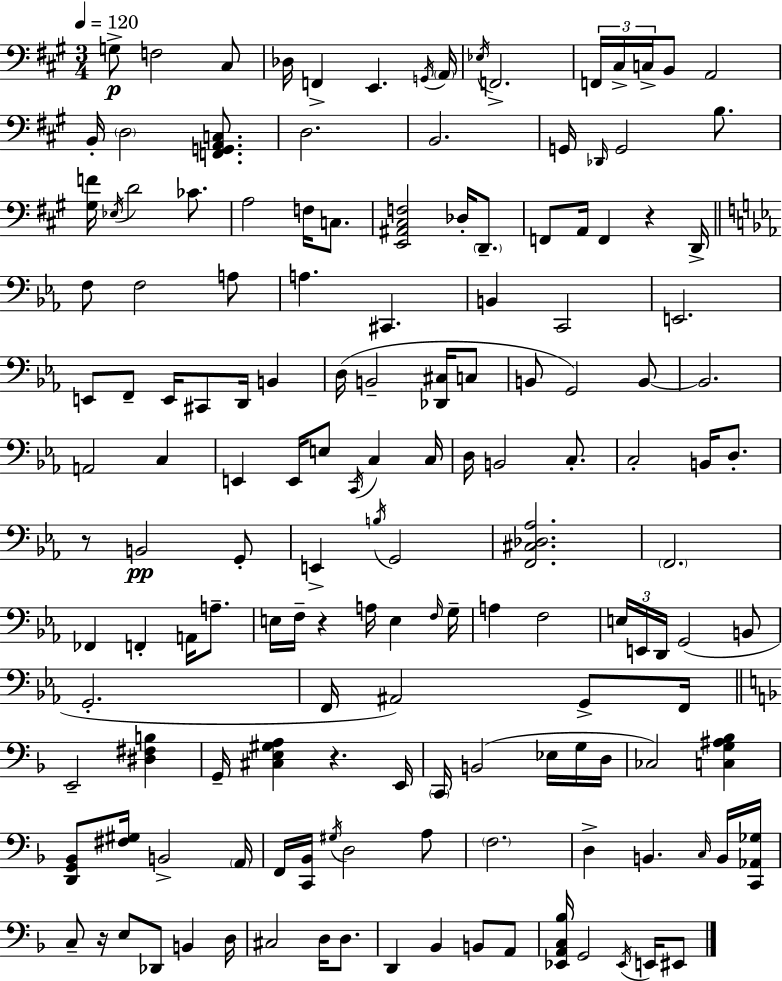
X:1
T:
M:3/4
L:1/8
Q:1/4=120
K:A clef=bass
!p!!accent!=G, =F,4 C, | _D,/2 !accent!=F,,2 E,,3 {/=G,,/2} A,,/2 | {/_E,/2} !accent!=F,,6 | (3=F,,/2 !accent!C,/2 !accent!=C,/2 B,, A,,4 |
.B,,/2 D,4 [=F,,=G,,A,,=C,]3/2 | D,6 | B,,6 | =G,,/2 {_D,,/2} =G,,4 B,3/2 |
[G,=F]/2 {/_E,/2} D4 _C3/2 | A,4 =F,/2 =C,3/2 | [E,,^A,,C,=F,]4 ._D,/2 !tenuto!=D,,3/2 | =F,, A,,/2 =F,,2 z2 !accent!D,,/2 ||
K:Eb clef=bass
F, F,4 =A, | =A,3 ^C,,3 | =B,,2 C,,4 | =E,,6 |
=E,, !tenuto!F,, =E,,/2 ^C,, D,,/2 =B,,2 | (D,/2 !tenuto!=B,,4 [_D,,^C,]/2 =C, | =B,, G,,4) =B,,- | =B,,6 |
=A,,4 C,2 | =E,,2 =E,,/2 =E, {/C,,/2} C,2 C,/2 | D,/2 =B,,4 .C,3/2 | .C,4 =B,,/2 .D,3/2 |
z !pp!=B,,4 .G,, | !accent!=E,,2 {/=B,/2} G,,4 | [F,,^C,_D,A,]6 | F,,6 |
_F,,2 .=F,,2 =A,,/2 !tenuto!=A,3/2 | =E,/2 !tenuto!F,/2 z2 =A,/2 =E,2 {F,/2} !tenuto!G,/2 | =A,2 F,4 | (3=E,/2 =E,,/2 D,,/2 (G,,4 =B,, |
.G,,6 | F,,/2 ^A,,4) !accent!G,, F,,/2 ||
K:Dm clef=bass
!tenuto!E,,4 [^D,^F,=B,]2 | !tenuto!G,,/2 [^C,E,^G,A,]2 z3 E,,/2 | C,,/2 (=B,,4 _E,/2 G,/2 D,/2 | _C,4) [=C,G,^A,B,]2 |
[D,,G,,B,,] [^F,^G,]/2 !accent!=B,,4 A,,/2 | F,,/2 [C,,B,,]/2 {/^G,/2} D,4 A, | F,6 | !accent!D,2 =B,,3 {C,/2} =B,,/2 [C,,_A,,_G,]/2 |
!tenuto!C, z/2 E, _D,, =B,,2 =D,/2 | ^C,4 D,/2 D,3/2 | D,,2 B,,2 =B,, A,, | [_E,,A,,C,B,]/2 G,,4 {/_E,,/2} =E,,/2 ^E,, |]